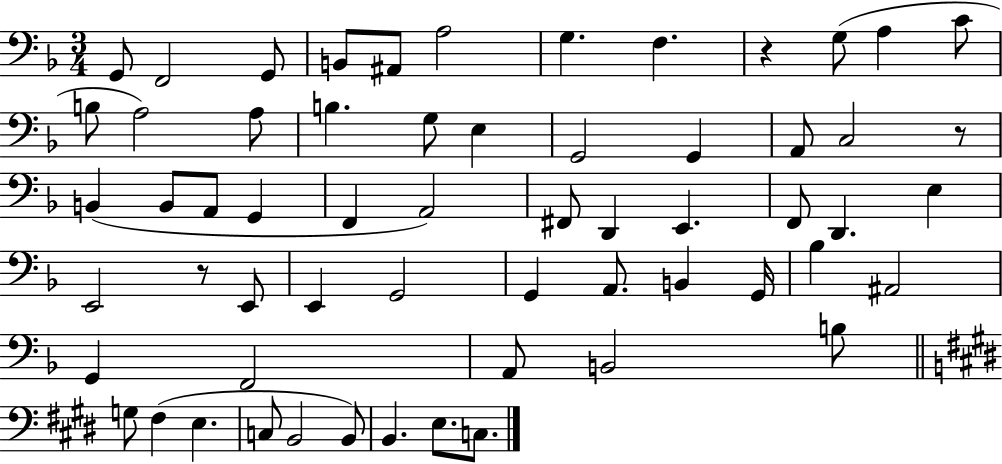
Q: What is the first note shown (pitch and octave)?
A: G2